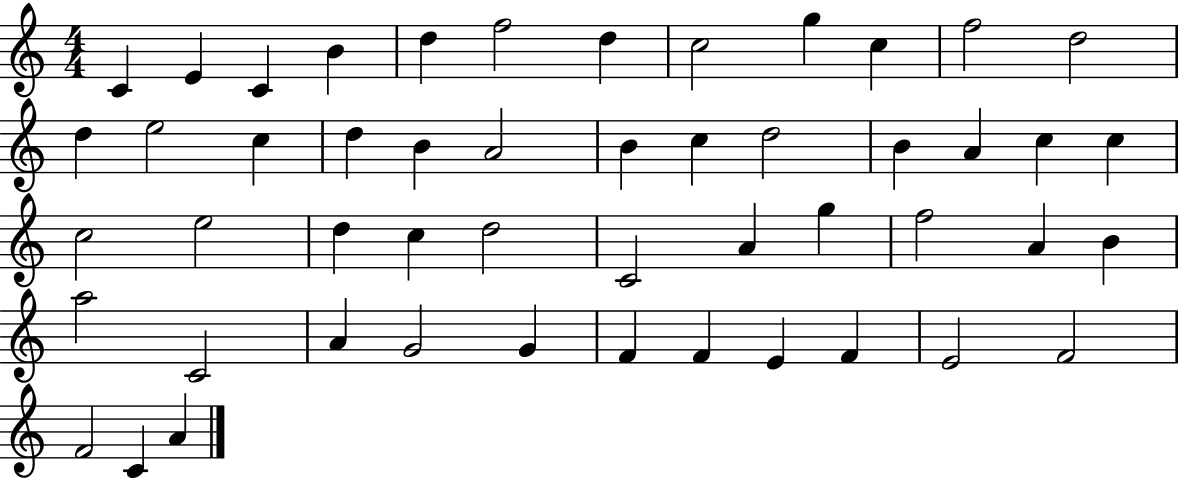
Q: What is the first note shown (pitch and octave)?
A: C4